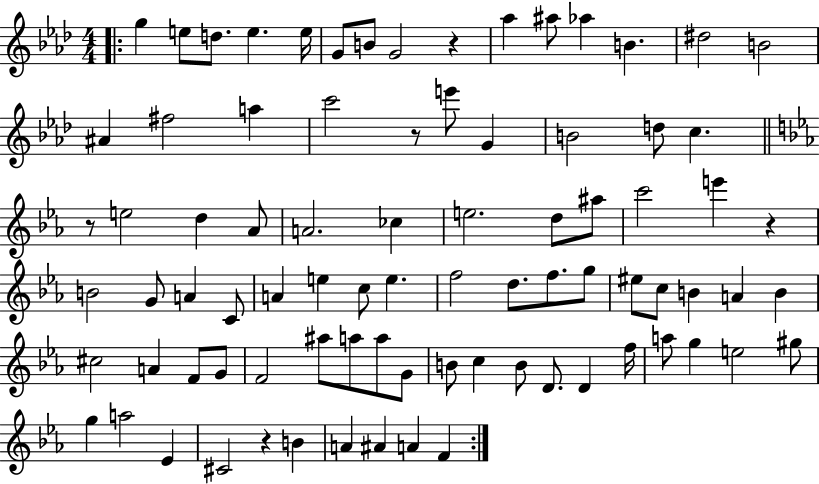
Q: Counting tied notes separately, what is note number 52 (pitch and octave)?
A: A4